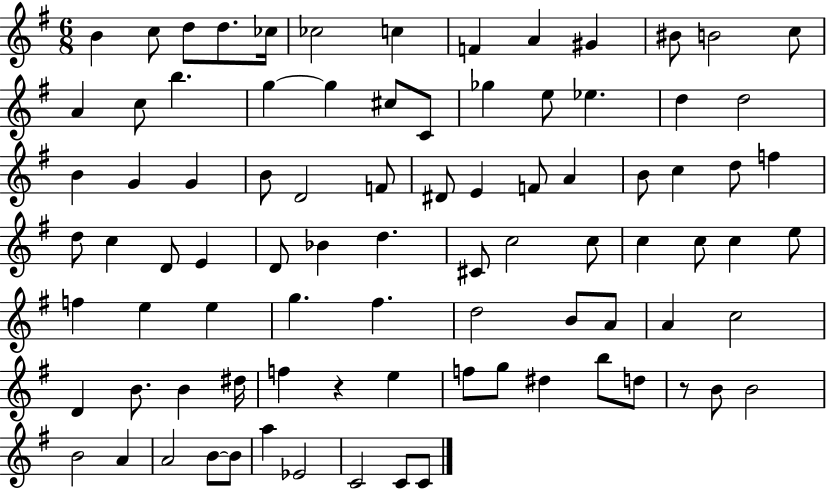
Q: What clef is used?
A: treble